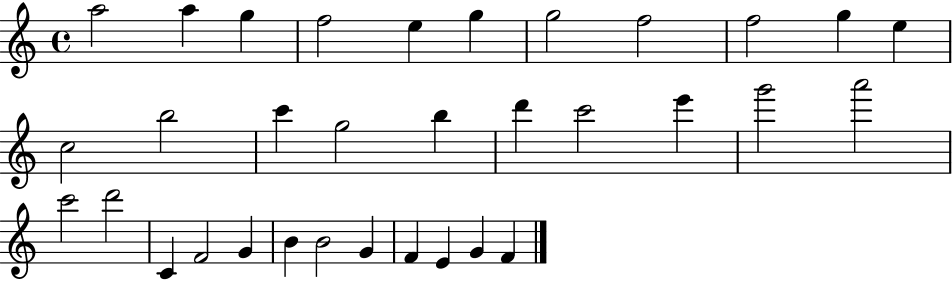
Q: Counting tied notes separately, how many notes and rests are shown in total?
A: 33